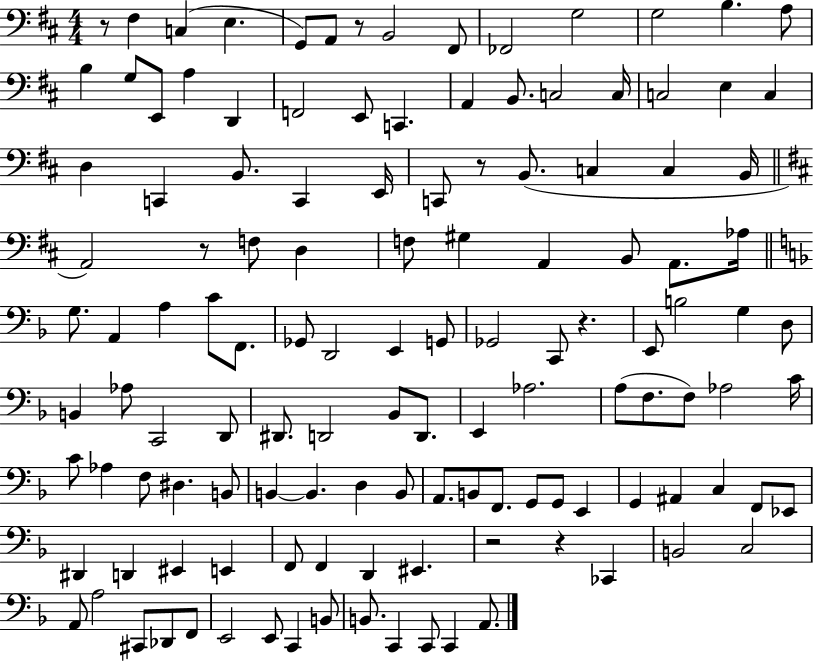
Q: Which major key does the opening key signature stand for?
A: D major